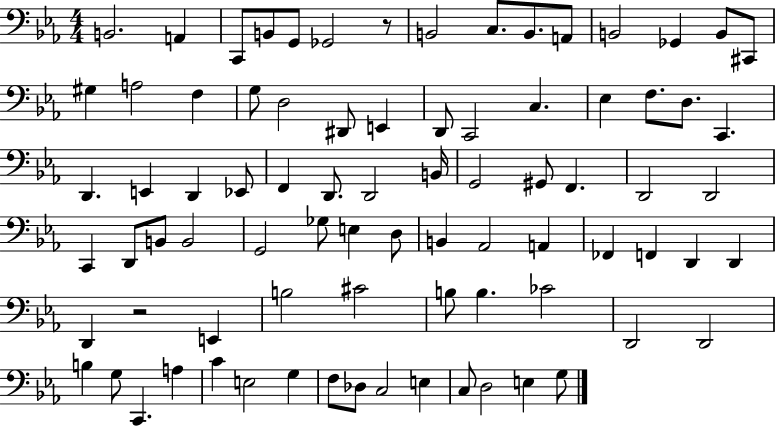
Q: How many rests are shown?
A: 2